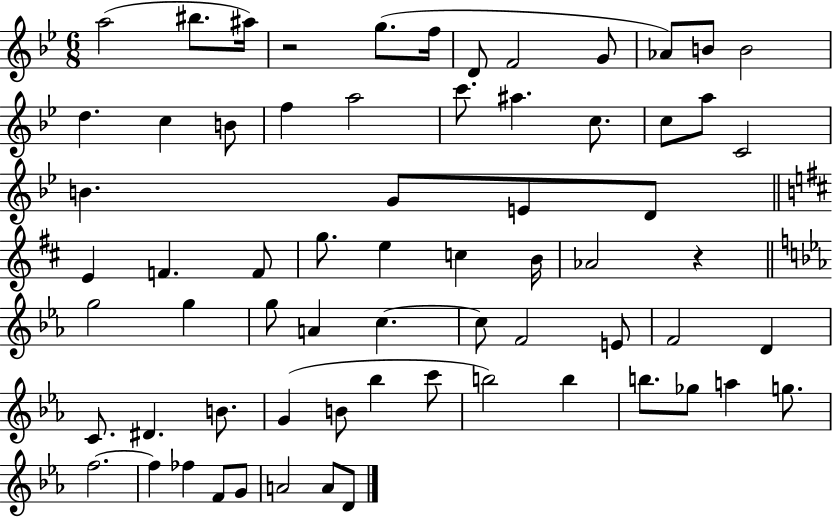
A5/h B#5/e. A#5/s R/h G5/e. F5/s D4/e F4/h G4/e Ab4/e B4/e B4/h D5/q. C5/q B4/e F5/q A5/h C6/e. A#5/q. C5/e. C5/e A5/e C4/h B4/q. G4/e E4/e D4/e E4/q F4/q. F4/e G5/e. E5/q C5/q B4/s Ab4/h R/q G5/h G5/q G5/e A4/q C5/q. C5/e F4/h E4/e F4/h D4/q C4/e. D#4/q. B4/e. G4/q B4/e Bb5/q C6/e B5/h B5/q B5/e. Gb5/e A5/q G5/e. F5/h. F5/q Fb5/q F4/e G4/e A4/h A4/e D4/e